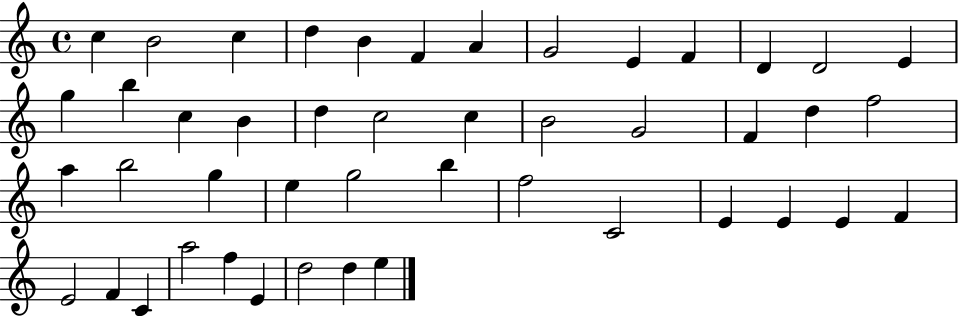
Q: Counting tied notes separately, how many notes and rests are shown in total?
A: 46